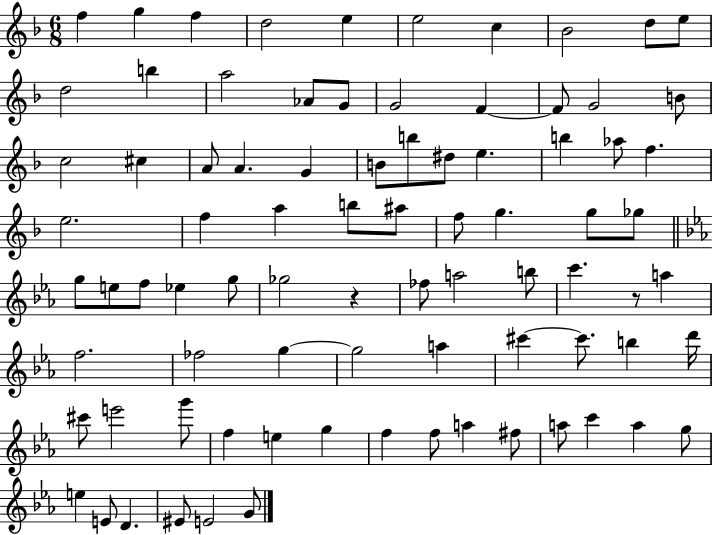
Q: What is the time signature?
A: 6/8